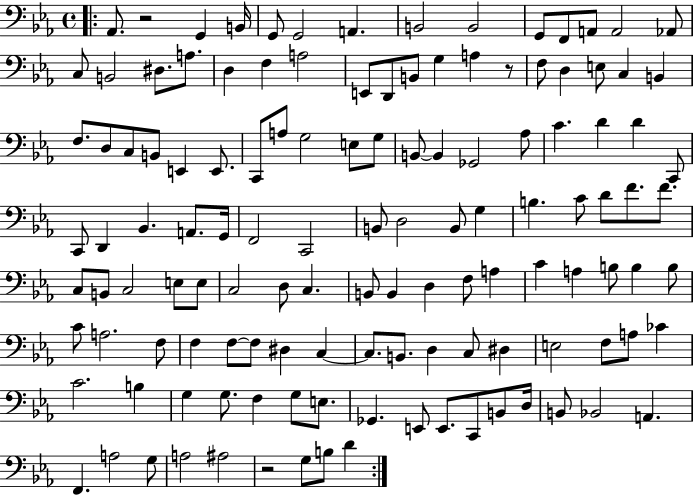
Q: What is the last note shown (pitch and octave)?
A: D4